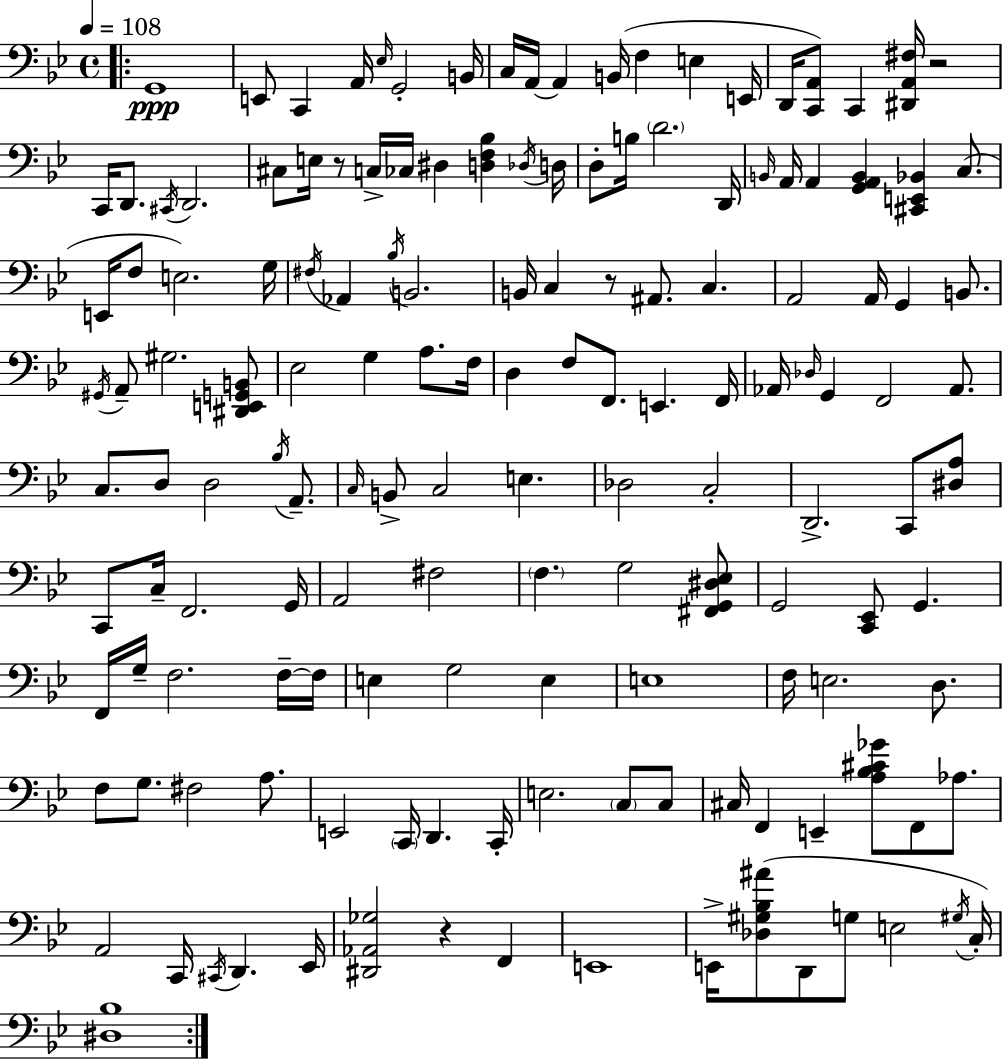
{
  \clef bass
  \time 4/4
  \defaultTimeSignature
  \key bes \major
  \tempo 4 = 108
  \repeat volta 2 { \bar ".|:" g,1\ppp | e,8 c,4 a,16 \grace { ees16 } g,2-. b,16 | c16 a,16~ a,4 b,16( f4 e4 e,16 | d,16 <c, a,>8) c,4 <dis, a, fis>16 r2 | \break c,16 d,8. \acciaccatura { cis,16 } d,2. | cis8 e16 r8 c16-> ces16 dis4 <d f bes>4 \acciaccatura { des16 } d16 | d8-. b16 \parenthesize d'2. d,16 | \grace { b,16 } a,16 a,4 <g, a, b,>4 <cis, e, bes,>4 c8.( | \break e,16 f8 e2.) g16 | \acciaccatura { fis16 } aes,4 \acciaccatura { bes16 } b,2. | b,16 c4 r8 ais,8. c4. | a,2 a,16 g,4 b,8. | \break \acciaccatura { gis,16 } a,8-- gis2. <dis, e, g, b,>8 | ees2 g4 a8. f16 | d4 f8 f,8. e,4. f,16 | aes,16 \grace { des16 } g,4 f,2 aes,8. | \break c8. d8 d2 \acciaccatura { bes16 } a,8.-- | \grace { c16 } b,8-> c2 e4. | des2 c2-. | d,2.-> c,8 <dis a>8 | \break c,8 c16-- f,2. g,16 | a,2 fis2 | \parenthesize f4. g2 <fis, g, dis ees>8 | g,2 <c, ees,>8 g,4. | \break f,16 g16-- f2. f16--~ f16 | e4 g2 e4 | e1 | f16 e2. d8. | \break f8 g8. fis2 a8. | e,2 \parenthesize c,16 d,4. c,16-. | e2. \parenthesize c8 c8 | cis16 f,4 e,4-- <a bes cis' ges'>8 f,8 aes8. | \break a,2 c,16 \acciaccatura { cis,16 } d,4. ees,16 | <dis, aes, ges>2 r4 f,4 | e,1 | e,16-> <des gis bes ais'>8( d,8 g8 e2 \acciaccatura { gis16 } c16-.) | \break <dis bes>1 | }
}